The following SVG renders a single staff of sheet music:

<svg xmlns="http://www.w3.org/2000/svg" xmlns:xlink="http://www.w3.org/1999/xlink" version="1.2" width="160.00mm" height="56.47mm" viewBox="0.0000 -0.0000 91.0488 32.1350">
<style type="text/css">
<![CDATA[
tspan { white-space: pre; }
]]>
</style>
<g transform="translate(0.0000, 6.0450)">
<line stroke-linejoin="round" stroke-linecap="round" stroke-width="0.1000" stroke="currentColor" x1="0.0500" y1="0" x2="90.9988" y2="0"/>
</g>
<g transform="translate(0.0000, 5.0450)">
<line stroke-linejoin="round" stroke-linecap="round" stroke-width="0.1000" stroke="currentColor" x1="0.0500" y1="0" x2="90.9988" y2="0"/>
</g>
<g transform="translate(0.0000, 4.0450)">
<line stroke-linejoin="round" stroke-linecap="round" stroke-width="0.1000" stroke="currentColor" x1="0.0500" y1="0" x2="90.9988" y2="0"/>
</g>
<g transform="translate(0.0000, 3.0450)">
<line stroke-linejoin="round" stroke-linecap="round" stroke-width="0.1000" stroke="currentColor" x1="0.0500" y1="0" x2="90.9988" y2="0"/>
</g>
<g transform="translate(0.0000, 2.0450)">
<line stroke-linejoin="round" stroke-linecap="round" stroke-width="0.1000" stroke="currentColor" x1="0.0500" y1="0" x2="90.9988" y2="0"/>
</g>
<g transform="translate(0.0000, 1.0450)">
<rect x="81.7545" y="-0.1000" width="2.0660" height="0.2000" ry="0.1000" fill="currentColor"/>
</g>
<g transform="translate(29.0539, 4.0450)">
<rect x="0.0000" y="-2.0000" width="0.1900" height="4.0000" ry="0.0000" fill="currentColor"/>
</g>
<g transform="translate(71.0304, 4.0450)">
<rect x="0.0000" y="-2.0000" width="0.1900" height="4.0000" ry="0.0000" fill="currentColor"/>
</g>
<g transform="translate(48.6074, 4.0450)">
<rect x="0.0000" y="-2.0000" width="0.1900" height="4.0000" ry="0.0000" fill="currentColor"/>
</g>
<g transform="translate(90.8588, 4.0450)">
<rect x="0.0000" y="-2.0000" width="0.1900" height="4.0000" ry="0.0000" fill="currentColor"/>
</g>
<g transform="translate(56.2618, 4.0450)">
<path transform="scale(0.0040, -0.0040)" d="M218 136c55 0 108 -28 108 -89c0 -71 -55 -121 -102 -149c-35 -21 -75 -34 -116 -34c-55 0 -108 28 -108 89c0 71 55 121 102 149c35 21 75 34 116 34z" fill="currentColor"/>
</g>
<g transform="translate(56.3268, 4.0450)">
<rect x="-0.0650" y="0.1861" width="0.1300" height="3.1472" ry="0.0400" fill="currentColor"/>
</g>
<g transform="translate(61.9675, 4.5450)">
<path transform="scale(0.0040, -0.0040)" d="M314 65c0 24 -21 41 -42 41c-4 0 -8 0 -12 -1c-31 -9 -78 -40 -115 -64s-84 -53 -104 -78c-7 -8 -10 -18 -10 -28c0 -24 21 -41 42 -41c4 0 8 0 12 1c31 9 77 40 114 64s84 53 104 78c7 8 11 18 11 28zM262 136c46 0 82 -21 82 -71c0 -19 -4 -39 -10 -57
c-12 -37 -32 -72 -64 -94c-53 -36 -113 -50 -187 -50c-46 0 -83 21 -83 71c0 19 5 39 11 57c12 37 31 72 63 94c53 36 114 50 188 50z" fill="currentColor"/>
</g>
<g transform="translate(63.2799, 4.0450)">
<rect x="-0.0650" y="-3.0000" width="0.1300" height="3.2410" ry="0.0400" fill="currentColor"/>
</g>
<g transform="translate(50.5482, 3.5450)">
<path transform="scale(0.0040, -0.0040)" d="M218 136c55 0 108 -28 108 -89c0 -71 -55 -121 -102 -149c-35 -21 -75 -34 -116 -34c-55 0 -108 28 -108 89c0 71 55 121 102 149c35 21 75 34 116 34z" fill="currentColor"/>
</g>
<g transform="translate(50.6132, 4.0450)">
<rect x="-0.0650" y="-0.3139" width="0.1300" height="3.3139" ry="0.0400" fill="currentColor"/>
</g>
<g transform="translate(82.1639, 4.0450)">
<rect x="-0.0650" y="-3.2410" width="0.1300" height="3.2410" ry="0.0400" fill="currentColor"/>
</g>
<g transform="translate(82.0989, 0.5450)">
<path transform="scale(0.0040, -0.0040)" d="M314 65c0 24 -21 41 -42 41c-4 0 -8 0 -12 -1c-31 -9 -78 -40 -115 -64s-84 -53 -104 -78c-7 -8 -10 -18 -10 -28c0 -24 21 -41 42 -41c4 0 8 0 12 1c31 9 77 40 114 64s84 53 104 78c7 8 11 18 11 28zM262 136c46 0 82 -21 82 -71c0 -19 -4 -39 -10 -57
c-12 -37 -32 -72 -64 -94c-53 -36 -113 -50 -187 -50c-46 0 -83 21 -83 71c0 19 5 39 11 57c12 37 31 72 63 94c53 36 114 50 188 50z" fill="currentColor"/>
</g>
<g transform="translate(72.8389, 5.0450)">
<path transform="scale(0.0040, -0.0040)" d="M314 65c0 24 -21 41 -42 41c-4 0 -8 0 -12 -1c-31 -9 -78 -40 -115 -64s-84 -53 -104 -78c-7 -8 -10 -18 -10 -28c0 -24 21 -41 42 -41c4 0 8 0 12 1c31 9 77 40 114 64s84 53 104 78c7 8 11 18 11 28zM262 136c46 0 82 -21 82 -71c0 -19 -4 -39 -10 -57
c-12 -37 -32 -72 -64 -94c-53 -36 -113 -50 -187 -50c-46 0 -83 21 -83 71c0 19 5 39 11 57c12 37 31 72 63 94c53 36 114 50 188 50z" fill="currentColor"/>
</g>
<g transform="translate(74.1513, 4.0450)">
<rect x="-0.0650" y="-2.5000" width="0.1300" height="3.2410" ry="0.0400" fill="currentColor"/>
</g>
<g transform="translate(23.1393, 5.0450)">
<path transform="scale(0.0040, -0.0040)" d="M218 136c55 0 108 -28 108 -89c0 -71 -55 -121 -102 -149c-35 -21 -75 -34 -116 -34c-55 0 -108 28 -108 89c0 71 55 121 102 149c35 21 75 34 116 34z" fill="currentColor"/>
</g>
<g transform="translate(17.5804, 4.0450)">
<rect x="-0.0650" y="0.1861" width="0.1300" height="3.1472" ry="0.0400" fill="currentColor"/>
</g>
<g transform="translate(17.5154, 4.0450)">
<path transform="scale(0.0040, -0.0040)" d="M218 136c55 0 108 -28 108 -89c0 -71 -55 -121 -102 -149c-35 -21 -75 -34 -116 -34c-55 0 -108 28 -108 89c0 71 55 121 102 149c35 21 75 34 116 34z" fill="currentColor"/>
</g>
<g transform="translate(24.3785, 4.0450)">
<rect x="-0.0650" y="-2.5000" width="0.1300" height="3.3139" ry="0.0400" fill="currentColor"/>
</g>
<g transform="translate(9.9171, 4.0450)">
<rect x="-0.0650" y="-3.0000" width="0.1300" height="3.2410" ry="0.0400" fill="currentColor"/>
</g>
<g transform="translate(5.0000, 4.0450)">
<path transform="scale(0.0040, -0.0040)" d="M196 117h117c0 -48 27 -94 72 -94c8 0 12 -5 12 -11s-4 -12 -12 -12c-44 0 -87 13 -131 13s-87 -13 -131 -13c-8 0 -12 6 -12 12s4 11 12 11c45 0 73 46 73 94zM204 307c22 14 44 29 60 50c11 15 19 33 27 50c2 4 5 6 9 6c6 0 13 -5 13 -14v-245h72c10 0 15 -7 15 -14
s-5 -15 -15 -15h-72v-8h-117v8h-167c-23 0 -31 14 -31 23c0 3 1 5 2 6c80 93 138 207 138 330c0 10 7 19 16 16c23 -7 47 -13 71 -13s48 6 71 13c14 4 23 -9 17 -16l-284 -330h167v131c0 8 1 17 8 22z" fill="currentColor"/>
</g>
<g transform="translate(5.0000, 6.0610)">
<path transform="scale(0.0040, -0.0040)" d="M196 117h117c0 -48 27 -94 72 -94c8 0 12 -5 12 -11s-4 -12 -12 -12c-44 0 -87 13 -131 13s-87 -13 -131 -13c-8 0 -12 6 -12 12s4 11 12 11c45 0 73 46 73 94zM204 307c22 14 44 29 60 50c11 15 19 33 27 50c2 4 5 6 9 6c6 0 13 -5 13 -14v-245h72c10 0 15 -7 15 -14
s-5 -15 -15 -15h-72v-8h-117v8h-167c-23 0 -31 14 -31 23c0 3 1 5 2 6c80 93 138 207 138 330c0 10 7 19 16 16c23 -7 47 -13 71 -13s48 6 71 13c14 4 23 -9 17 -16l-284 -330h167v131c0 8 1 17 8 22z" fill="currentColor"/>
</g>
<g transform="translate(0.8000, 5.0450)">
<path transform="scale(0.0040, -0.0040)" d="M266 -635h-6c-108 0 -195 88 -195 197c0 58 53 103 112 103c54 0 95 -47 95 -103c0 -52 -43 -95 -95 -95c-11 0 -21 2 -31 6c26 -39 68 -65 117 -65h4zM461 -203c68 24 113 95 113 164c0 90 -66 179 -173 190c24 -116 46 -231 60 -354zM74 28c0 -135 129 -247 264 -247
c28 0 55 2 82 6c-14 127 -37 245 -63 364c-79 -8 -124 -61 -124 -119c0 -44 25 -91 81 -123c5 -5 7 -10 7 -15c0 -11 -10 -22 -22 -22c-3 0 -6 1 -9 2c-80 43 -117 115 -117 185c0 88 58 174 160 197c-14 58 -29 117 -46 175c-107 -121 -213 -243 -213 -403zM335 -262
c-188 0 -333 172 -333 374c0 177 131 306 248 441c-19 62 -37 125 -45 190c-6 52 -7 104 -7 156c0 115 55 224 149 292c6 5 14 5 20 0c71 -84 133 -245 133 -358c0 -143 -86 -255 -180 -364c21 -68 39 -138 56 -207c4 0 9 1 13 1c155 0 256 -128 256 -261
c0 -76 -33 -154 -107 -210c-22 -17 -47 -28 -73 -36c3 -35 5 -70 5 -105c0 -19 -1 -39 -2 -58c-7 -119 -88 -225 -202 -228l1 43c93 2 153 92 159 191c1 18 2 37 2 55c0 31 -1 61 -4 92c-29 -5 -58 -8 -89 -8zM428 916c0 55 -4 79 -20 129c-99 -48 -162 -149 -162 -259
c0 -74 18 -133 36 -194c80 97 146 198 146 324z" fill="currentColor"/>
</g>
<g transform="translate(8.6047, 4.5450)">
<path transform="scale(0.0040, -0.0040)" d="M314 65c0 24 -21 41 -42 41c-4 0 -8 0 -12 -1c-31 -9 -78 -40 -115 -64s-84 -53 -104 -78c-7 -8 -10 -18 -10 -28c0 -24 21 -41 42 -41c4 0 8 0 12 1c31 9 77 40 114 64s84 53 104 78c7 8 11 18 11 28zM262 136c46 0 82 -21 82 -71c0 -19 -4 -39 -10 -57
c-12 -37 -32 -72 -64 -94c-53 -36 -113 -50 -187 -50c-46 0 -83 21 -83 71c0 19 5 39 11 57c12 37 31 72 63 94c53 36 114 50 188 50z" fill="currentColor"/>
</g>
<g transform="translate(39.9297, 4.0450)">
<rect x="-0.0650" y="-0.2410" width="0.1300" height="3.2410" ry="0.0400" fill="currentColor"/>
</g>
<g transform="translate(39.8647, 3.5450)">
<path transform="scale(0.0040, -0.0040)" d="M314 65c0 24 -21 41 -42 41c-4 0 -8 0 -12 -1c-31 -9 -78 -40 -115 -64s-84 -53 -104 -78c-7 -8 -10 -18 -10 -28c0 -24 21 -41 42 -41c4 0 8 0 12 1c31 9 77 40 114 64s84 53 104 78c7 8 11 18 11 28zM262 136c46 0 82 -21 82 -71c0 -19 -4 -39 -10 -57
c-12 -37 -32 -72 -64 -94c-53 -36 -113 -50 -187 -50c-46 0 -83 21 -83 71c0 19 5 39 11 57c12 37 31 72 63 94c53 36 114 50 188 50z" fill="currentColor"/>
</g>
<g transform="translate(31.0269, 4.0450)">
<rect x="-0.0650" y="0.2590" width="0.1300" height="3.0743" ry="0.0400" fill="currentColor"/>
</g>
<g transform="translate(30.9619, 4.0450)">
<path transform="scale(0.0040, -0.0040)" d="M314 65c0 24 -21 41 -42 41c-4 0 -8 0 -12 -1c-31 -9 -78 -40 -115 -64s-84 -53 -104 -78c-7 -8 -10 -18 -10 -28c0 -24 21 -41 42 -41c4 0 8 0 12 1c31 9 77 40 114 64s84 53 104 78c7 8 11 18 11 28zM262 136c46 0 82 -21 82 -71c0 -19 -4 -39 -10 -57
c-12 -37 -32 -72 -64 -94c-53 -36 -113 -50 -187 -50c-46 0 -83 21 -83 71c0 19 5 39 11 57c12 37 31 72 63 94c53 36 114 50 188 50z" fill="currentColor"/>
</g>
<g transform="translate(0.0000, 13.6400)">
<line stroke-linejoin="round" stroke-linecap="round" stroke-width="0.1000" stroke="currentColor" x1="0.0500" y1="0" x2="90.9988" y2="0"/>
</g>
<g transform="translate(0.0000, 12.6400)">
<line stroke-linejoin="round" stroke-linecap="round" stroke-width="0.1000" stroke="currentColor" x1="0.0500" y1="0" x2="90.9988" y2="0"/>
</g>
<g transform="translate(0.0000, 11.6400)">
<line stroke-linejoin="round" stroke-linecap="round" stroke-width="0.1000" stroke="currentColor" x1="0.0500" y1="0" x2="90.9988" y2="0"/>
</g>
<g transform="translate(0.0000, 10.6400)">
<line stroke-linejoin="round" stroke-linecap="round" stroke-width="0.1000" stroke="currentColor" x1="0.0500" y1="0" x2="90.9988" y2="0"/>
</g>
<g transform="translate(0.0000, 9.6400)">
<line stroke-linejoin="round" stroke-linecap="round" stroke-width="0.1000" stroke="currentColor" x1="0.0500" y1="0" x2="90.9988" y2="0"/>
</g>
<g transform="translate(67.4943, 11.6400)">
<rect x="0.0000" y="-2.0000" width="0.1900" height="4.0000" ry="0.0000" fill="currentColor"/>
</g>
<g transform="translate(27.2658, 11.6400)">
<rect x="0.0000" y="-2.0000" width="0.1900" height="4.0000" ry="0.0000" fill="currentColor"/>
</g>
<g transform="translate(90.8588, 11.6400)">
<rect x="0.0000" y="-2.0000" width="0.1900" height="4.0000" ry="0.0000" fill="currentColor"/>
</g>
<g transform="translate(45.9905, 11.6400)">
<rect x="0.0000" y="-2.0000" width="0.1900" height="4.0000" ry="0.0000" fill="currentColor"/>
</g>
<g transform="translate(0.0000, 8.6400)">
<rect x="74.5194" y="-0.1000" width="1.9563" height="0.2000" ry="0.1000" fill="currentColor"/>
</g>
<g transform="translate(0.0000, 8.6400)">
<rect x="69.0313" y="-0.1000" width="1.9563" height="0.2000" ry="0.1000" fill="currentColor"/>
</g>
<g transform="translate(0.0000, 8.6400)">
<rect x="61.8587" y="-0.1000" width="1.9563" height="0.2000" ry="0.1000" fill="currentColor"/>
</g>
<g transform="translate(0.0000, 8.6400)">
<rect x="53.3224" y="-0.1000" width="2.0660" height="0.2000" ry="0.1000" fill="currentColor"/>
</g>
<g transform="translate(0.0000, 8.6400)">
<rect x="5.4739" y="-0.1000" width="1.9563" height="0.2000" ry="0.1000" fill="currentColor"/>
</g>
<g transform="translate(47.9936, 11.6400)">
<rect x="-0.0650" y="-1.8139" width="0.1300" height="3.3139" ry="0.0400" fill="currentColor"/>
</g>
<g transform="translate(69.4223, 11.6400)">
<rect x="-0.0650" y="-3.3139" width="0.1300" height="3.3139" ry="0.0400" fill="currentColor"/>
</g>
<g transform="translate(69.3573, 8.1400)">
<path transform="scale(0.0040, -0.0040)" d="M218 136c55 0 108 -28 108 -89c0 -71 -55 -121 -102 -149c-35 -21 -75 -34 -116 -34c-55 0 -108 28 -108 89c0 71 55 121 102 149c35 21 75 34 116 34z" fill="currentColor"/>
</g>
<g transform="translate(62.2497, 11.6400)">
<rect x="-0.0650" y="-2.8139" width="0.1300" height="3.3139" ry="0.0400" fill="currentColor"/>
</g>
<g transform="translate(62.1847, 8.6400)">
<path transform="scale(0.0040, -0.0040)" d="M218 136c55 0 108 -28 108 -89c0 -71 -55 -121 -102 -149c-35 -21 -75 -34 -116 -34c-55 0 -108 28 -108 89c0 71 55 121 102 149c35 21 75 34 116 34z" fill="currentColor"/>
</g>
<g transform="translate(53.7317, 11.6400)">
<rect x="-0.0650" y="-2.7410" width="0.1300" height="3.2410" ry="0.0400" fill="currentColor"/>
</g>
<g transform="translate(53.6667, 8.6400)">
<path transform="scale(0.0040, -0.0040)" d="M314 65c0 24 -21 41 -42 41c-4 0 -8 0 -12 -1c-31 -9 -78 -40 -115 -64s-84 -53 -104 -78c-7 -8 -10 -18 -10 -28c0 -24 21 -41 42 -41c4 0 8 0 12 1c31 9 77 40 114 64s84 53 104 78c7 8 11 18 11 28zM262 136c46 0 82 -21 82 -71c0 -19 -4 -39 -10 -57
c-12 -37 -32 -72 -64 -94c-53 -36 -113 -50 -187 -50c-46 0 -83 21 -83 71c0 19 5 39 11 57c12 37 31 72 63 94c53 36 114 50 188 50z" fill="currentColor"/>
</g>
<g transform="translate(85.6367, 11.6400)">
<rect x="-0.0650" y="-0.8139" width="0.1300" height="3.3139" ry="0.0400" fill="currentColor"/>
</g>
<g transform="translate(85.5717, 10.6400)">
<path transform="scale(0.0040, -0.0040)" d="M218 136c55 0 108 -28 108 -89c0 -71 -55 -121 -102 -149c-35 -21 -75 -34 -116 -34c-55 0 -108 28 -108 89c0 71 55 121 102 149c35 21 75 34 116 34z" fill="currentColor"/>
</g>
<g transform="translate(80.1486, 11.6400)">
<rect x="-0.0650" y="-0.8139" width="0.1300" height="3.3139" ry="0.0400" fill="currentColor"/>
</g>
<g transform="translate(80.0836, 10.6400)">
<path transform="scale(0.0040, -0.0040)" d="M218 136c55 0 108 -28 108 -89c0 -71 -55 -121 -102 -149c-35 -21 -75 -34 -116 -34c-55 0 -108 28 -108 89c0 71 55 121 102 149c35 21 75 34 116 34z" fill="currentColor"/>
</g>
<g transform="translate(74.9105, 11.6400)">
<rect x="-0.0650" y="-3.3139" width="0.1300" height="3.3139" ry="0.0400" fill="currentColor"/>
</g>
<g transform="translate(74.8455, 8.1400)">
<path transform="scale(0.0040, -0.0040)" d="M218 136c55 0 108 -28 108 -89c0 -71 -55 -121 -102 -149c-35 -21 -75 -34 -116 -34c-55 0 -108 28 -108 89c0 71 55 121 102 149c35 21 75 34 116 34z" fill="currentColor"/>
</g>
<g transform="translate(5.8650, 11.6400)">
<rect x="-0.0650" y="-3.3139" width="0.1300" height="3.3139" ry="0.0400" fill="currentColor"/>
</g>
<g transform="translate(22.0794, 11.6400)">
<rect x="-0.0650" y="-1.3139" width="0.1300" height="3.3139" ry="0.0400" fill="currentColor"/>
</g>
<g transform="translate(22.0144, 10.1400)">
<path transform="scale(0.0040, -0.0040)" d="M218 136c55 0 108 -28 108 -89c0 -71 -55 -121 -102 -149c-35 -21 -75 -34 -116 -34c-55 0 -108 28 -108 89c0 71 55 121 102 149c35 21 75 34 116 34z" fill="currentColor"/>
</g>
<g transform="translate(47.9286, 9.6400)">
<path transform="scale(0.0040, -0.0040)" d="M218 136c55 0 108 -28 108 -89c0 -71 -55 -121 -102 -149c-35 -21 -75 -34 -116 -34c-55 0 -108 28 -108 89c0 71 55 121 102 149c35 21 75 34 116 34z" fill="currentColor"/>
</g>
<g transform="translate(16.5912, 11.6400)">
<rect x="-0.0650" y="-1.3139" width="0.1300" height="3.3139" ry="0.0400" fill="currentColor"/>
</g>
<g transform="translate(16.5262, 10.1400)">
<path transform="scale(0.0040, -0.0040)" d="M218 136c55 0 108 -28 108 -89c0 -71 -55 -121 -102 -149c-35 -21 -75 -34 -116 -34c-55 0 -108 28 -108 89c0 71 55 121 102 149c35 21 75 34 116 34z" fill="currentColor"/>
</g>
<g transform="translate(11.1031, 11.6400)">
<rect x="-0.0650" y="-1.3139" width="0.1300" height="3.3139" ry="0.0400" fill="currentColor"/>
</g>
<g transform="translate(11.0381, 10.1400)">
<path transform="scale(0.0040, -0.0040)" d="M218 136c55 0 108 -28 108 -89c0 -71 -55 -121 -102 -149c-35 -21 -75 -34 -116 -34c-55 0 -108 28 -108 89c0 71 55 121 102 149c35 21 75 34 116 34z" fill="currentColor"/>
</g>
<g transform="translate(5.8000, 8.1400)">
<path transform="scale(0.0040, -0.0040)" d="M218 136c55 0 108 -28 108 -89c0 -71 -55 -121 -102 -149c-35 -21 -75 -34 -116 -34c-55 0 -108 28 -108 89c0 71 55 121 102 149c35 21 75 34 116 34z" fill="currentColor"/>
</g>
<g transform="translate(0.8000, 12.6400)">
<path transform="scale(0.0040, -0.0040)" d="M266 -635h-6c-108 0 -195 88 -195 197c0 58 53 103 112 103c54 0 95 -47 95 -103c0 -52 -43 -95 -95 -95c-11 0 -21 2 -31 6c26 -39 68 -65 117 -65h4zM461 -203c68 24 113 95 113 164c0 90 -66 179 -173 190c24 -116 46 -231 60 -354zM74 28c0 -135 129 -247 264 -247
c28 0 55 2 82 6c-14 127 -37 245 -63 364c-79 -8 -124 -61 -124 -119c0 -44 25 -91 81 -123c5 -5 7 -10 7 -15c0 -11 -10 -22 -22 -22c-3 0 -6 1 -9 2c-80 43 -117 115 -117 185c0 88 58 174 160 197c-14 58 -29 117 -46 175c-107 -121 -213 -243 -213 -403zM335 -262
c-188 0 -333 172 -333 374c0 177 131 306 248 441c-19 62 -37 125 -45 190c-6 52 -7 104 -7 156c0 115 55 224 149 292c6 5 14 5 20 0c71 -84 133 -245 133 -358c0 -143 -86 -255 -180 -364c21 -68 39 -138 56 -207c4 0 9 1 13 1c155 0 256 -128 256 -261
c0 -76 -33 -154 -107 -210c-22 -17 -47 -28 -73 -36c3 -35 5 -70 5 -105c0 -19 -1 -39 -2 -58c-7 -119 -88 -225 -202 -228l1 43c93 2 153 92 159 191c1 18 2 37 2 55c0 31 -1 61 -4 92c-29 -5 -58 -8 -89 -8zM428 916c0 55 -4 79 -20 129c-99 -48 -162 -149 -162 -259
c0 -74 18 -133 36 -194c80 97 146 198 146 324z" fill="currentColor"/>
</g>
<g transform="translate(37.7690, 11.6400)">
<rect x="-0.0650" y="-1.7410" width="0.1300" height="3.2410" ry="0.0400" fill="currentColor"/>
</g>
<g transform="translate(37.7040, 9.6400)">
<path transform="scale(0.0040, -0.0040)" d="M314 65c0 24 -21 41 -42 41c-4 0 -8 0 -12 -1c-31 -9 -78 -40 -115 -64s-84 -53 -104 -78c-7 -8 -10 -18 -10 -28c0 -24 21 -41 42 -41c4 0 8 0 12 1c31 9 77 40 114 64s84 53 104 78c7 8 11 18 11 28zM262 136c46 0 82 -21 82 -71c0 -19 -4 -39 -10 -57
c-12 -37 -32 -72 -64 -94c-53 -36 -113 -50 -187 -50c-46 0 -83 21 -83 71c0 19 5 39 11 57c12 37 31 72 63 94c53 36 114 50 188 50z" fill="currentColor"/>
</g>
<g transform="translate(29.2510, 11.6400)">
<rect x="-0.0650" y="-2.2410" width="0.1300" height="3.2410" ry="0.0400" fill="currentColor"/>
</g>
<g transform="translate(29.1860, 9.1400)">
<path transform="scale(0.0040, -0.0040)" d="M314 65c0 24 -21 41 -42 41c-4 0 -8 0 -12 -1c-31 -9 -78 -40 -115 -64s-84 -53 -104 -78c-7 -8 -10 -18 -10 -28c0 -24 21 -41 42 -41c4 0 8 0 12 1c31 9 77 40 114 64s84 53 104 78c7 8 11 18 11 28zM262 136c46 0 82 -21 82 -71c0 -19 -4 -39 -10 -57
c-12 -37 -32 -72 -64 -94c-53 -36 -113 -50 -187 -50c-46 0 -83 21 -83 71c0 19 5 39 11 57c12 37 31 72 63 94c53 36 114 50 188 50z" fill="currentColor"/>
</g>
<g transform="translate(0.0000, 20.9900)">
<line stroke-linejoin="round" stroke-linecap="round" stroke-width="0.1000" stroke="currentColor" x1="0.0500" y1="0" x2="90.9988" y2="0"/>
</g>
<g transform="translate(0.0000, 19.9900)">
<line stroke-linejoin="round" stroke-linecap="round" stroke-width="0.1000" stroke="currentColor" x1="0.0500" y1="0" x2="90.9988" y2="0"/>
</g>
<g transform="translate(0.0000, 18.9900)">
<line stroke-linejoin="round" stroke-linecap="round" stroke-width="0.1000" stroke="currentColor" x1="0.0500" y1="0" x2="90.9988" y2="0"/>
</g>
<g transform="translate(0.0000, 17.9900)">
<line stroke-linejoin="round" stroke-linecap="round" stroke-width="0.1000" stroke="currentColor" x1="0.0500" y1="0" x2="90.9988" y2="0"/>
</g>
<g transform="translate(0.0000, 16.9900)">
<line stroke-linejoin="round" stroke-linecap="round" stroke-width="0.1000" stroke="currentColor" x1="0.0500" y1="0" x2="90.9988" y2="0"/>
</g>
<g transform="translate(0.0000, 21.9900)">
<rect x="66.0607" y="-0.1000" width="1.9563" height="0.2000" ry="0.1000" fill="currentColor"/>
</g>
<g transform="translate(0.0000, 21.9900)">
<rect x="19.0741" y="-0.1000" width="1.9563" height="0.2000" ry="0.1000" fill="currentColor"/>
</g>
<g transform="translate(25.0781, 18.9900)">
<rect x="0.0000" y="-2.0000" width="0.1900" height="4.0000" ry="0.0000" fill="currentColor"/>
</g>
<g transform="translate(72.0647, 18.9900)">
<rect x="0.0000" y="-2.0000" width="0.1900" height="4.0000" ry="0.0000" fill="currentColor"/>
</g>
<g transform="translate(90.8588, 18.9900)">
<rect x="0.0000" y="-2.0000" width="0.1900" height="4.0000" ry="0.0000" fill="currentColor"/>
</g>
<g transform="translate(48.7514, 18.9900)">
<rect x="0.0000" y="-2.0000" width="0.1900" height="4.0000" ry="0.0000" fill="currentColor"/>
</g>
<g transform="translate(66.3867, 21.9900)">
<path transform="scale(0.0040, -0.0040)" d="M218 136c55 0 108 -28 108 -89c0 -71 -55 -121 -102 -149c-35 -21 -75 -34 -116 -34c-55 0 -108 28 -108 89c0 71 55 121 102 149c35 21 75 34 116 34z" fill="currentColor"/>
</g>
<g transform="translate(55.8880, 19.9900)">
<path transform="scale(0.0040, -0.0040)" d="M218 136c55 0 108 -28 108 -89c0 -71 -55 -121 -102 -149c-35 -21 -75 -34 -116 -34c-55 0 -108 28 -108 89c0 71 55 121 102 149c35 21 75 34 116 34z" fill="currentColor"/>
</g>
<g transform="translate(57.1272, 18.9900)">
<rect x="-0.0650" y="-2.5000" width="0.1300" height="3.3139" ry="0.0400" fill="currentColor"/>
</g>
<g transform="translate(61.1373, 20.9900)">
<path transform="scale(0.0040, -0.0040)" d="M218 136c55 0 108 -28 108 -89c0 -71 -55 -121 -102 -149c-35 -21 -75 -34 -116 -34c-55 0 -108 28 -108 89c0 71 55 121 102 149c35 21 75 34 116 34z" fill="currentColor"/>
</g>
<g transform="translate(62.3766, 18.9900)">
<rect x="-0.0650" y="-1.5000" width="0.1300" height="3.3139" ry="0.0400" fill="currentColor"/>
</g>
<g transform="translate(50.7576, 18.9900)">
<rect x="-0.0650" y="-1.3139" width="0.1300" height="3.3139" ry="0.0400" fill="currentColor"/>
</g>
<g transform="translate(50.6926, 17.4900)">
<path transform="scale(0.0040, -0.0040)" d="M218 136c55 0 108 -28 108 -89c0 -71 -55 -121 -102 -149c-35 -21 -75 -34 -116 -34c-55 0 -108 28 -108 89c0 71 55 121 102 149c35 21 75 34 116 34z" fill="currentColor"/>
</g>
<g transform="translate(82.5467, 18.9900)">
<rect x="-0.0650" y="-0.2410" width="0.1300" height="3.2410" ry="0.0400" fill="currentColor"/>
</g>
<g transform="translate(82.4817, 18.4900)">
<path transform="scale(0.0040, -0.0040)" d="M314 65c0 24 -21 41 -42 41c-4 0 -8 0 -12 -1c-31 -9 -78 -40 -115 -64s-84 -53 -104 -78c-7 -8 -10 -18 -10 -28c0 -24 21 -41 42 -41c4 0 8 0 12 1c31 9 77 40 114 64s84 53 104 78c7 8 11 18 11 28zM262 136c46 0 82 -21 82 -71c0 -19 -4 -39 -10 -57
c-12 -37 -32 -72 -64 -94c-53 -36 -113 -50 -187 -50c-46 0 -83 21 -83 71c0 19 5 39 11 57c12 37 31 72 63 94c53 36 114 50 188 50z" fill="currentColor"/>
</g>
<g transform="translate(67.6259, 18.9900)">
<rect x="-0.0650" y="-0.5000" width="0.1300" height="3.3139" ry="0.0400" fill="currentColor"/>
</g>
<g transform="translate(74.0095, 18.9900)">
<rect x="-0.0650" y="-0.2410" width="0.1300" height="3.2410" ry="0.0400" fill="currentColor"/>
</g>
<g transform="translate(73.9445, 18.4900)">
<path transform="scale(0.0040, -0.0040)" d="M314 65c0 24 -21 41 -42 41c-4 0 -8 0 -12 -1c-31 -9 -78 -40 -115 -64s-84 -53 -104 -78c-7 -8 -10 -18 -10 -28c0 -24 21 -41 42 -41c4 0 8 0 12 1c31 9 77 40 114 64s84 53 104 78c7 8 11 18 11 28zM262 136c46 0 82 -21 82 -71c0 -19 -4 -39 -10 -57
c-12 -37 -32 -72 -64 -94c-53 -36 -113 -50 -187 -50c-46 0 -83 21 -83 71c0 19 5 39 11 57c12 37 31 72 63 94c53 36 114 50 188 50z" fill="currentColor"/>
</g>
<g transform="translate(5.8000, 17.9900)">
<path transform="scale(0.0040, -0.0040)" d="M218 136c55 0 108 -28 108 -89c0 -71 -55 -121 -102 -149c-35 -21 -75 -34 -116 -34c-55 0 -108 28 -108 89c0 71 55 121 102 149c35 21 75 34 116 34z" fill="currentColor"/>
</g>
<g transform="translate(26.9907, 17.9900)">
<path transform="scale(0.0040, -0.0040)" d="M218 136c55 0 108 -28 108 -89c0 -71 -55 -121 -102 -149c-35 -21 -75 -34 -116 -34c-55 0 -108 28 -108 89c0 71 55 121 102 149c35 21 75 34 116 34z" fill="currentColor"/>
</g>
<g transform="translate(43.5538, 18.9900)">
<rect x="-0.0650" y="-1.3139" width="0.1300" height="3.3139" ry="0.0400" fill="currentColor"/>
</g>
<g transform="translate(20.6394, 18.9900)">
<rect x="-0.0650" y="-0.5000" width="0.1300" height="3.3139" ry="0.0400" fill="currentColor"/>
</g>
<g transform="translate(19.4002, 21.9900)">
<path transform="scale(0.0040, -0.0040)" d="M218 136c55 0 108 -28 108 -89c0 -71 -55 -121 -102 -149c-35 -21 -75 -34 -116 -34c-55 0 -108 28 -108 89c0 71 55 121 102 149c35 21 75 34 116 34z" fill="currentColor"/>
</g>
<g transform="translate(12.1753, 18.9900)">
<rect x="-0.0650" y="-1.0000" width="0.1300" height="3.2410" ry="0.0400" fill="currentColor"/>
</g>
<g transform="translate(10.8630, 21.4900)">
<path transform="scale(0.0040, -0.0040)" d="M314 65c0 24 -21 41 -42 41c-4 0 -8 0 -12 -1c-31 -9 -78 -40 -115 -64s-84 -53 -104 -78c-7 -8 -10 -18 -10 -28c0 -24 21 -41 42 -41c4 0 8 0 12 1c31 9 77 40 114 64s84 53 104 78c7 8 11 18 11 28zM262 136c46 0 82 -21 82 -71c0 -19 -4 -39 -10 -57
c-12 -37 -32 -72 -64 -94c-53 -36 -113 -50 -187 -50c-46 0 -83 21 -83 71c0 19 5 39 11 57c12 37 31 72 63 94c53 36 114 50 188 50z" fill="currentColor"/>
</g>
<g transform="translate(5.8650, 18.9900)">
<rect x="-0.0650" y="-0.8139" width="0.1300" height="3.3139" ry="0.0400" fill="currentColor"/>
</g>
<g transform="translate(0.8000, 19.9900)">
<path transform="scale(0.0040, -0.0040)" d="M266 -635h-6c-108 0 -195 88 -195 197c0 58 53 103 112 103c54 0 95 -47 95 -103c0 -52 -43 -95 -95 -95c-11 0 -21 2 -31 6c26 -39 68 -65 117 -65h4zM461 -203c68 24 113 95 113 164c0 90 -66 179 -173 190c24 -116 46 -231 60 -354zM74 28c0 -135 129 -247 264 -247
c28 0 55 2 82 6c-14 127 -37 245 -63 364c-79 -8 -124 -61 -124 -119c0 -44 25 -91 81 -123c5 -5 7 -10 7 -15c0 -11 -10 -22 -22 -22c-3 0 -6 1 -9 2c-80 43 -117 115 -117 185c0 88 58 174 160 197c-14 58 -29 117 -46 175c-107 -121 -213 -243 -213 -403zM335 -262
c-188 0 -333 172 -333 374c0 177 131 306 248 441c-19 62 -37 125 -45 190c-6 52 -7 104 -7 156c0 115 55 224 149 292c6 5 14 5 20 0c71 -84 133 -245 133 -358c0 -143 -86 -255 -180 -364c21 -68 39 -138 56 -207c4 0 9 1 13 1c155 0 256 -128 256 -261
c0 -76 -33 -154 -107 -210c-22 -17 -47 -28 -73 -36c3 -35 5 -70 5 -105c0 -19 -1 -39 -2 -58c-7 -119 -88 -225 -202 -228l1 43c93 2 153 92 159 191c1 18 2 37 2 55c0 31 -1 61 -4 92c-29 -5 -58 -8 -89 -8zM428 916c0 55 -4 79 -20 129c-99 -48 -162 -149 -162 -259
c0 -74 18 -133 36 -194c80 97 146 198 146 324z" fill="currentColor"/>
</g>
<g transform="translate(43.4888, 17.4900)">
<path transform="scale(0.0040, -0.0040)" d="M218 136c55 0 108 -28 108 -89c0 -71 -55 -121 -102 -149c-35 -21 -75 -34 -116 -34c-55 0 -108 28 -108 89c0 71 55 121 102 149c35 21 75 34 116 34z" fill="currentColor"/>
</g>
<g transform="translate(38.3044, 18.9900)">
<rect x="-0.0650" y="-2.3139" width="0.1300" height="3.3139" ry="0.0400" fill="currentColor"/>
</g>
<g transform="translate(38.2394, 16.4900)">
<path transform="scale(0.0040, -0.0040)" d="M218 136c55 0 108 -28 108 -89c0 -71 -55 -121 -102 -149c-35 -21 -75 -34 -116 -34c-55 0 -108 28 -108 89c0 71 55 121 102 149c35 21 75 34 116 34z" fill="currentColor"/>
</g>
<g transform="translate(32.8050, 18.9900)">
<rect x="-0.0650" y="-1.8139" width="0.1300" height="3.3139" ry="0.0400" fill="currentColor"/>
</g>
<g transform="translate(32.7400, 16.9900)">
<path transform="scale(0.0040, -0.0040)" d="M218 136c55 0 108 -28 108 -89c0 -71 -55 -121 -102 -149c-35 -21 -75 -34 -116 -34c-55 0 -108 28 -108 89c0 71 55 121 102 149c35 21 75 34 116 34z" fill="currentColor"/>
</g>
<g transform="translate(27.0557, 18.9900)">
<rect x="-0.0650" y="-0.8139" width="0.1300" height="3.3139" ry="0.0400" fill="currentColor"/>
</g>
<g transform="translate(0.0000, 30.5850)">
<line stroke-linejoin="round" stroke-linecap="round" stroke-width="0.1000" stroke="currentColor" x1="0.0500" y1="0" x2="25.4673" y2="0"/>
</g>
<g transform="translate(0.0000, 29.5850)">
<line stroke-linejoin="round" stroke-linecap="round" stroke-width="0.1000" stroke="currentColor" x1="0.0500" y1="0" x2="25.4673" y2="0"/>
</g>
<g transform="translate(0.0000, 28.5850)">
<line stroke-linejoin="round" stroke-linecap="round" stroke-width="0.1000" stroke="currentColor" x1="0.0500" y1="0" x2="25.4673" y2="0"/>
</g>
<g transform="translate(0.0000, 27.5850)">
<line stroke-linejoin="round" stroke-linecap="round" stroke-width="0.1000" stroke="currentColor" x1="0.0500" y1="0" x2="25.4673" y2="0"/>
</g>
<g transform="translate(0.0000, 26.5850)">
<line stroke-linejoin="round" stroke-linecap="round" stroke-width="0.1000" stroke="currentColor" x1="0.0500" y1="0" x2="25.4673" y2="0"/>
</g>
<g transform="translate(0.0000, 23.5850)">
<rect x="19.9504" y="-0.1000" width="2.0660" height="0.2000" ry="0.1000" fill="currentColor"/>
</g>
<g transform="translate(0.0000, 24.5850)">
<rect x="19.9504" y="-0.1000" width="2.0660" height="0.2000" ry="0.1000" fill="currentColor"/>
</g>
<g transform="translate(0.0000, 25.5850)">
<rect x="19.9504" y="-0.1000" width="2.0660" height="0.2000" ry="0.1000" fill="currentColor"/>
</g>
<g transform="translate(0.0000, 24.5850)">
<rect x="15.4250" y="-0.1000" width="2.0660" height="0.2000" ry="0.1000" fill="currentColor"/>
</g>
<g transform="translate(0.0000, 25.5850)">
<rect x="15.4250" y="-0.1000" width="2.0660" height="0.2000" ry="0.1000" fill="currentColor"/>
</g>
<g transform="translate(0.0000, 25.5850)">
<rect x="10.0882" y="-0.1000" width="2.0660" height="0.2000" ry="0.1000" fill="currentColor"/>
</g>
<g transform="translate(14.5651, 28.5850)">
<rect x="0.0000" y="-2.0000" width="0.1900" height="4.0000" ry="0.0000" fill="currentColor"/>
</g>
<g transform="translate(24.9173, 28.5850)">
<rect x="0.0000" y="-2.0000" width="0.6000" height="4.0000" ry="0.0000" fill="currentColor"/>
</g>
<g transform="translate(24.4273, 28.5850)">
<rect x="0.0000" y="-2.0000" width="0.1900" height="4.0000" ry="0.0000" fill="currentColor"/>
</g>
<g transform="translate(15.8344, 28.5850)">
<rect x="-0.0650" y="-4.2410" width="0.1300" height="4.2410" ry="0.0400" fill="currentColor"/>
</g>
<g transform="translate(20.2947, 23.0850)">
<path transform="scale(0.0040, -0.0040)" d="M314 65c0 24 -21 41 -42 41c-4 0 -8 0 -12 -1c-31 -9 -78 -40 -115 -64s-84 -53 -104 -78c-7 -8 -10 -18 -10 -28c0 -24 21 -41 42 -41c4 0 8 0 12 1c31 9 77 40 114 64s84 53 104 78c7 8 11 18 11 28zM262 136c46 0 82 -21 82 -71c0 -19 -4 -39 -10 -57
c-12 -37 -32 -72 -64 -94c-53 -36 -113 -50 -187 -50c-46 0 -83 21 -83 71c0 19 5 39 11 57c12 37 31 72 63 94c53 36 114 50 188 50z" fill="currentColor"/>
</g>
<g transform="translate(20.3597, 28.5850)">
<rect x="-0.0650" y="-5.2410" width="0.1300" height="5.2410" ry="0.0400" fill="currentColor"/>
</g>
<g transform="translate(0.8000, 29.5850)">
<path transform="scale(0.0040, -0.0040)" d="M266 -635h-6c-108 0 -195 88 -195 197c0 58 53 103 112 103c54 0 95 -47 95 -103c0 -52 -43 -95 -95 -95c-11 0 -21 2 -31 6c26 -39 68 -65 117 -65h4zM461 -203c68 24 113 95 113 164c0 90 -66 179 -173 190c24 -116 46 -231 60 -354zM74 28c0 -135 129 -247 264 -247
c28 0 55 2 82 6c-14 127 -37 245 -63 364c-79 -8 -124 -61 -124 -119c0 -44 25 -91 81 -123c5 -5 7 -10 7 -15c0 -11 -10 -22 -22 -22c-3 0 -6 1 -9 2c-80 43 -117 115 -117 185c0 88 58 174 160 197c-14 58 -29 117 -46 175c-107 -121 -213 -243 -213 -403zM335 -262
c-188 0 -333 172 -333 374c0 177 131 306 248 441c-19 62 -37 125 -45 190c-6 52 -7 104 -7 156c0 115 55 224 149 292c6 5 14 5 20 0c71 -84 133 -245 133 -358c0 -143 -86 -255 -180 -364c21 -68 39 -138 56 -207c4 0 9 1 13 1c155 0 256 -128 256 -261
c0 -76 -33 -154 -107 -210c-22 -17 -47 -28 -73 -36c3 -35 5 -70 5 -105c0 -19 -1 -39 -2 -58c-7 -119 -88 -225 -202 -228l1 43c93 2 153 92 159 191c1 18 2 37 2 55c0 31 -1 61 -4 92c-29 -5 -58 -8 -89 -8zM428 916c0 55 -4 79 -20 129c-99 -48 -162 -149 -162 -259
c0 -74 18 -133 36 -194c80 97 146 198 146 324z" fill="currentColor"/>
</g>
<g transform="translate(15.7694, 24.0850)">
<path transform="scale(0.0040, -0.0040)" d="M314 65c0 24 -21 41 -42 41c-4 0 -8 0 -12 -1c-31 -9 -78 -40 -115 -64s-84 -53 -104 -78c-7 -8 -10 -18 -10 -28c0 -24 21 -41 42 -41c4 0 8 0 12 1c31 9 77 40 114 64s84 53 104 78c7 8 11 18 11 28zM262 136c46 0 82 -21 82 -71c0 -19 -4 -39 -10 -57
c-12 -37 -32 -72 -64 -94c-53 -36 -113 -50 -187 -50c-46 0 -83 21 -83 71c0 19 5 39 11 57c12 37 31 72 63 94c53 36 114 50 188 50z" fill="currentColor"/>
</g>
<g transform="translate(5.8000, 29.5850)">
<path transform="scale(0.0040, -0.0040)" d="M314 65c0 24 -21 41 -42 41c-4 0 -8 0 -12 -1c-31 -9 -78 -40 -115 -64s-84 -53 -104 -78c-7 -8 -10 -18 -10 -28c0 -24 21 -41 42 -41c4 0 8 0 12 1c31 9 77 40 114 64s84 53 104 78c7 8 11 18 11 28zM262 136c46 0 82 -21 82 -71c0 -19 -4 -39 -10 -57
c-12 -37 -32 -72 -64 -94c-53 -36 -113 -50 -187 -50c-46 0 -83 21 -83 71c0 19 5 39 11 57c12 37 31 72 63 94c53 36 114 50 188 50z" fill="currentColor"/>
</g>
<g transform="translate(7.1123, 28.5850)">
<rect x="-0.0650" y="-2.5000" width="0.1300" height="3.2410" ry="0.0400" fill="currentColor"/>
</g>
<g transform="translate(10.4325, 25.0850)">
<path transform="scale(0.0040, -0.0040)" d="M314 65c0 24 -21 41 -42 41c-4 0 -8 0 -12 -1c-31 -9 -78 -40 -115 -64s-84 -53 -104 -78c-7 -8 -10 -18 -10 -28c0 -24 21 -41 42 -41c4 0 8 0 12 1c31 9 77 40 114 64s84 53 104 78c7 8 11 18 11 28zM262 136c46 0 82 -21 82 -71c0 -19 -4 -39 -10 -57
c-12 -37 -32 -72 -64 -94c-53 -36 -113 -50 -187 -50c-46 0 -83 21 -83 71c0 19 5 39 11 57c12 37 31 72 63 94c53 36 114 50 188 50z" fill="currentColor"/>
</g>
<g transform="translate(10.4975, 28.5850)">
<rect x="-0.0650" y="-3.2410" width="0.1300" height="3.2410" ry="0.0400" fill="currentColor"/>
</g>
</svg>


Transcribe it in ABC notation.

X:1
T:
M:4/4
L:1/8
K:C
A4 B2 G2 | B4 c4 | c2 B2 A4 | G4 b4 |
b2 e2 e2 e2 | g4 f4 | f2 a4 a2 | b2 b2 d2 d2 |
d2 D4 C2 | d2 f2 g2 e2 | e2 G2 E2 C2 | c4 c4 |
G4 b4 | d'4 f'4 |]